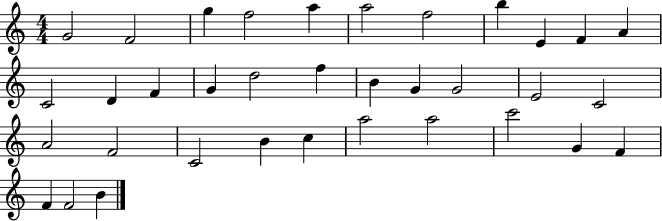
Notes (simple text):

G4/h F4/h G5/q F5/h A5/q A5/h F5/h B5/q E4/q F4/q A4/q C4/h D4/q F4/q G4/q D5/h F5/q B4/q G4/q G4/h E4/h C4/h A4/h F4/h C4/h B4/q C5/q A5/h A5/h C6/h G4/q F4/q F4/q F4/h B4/q